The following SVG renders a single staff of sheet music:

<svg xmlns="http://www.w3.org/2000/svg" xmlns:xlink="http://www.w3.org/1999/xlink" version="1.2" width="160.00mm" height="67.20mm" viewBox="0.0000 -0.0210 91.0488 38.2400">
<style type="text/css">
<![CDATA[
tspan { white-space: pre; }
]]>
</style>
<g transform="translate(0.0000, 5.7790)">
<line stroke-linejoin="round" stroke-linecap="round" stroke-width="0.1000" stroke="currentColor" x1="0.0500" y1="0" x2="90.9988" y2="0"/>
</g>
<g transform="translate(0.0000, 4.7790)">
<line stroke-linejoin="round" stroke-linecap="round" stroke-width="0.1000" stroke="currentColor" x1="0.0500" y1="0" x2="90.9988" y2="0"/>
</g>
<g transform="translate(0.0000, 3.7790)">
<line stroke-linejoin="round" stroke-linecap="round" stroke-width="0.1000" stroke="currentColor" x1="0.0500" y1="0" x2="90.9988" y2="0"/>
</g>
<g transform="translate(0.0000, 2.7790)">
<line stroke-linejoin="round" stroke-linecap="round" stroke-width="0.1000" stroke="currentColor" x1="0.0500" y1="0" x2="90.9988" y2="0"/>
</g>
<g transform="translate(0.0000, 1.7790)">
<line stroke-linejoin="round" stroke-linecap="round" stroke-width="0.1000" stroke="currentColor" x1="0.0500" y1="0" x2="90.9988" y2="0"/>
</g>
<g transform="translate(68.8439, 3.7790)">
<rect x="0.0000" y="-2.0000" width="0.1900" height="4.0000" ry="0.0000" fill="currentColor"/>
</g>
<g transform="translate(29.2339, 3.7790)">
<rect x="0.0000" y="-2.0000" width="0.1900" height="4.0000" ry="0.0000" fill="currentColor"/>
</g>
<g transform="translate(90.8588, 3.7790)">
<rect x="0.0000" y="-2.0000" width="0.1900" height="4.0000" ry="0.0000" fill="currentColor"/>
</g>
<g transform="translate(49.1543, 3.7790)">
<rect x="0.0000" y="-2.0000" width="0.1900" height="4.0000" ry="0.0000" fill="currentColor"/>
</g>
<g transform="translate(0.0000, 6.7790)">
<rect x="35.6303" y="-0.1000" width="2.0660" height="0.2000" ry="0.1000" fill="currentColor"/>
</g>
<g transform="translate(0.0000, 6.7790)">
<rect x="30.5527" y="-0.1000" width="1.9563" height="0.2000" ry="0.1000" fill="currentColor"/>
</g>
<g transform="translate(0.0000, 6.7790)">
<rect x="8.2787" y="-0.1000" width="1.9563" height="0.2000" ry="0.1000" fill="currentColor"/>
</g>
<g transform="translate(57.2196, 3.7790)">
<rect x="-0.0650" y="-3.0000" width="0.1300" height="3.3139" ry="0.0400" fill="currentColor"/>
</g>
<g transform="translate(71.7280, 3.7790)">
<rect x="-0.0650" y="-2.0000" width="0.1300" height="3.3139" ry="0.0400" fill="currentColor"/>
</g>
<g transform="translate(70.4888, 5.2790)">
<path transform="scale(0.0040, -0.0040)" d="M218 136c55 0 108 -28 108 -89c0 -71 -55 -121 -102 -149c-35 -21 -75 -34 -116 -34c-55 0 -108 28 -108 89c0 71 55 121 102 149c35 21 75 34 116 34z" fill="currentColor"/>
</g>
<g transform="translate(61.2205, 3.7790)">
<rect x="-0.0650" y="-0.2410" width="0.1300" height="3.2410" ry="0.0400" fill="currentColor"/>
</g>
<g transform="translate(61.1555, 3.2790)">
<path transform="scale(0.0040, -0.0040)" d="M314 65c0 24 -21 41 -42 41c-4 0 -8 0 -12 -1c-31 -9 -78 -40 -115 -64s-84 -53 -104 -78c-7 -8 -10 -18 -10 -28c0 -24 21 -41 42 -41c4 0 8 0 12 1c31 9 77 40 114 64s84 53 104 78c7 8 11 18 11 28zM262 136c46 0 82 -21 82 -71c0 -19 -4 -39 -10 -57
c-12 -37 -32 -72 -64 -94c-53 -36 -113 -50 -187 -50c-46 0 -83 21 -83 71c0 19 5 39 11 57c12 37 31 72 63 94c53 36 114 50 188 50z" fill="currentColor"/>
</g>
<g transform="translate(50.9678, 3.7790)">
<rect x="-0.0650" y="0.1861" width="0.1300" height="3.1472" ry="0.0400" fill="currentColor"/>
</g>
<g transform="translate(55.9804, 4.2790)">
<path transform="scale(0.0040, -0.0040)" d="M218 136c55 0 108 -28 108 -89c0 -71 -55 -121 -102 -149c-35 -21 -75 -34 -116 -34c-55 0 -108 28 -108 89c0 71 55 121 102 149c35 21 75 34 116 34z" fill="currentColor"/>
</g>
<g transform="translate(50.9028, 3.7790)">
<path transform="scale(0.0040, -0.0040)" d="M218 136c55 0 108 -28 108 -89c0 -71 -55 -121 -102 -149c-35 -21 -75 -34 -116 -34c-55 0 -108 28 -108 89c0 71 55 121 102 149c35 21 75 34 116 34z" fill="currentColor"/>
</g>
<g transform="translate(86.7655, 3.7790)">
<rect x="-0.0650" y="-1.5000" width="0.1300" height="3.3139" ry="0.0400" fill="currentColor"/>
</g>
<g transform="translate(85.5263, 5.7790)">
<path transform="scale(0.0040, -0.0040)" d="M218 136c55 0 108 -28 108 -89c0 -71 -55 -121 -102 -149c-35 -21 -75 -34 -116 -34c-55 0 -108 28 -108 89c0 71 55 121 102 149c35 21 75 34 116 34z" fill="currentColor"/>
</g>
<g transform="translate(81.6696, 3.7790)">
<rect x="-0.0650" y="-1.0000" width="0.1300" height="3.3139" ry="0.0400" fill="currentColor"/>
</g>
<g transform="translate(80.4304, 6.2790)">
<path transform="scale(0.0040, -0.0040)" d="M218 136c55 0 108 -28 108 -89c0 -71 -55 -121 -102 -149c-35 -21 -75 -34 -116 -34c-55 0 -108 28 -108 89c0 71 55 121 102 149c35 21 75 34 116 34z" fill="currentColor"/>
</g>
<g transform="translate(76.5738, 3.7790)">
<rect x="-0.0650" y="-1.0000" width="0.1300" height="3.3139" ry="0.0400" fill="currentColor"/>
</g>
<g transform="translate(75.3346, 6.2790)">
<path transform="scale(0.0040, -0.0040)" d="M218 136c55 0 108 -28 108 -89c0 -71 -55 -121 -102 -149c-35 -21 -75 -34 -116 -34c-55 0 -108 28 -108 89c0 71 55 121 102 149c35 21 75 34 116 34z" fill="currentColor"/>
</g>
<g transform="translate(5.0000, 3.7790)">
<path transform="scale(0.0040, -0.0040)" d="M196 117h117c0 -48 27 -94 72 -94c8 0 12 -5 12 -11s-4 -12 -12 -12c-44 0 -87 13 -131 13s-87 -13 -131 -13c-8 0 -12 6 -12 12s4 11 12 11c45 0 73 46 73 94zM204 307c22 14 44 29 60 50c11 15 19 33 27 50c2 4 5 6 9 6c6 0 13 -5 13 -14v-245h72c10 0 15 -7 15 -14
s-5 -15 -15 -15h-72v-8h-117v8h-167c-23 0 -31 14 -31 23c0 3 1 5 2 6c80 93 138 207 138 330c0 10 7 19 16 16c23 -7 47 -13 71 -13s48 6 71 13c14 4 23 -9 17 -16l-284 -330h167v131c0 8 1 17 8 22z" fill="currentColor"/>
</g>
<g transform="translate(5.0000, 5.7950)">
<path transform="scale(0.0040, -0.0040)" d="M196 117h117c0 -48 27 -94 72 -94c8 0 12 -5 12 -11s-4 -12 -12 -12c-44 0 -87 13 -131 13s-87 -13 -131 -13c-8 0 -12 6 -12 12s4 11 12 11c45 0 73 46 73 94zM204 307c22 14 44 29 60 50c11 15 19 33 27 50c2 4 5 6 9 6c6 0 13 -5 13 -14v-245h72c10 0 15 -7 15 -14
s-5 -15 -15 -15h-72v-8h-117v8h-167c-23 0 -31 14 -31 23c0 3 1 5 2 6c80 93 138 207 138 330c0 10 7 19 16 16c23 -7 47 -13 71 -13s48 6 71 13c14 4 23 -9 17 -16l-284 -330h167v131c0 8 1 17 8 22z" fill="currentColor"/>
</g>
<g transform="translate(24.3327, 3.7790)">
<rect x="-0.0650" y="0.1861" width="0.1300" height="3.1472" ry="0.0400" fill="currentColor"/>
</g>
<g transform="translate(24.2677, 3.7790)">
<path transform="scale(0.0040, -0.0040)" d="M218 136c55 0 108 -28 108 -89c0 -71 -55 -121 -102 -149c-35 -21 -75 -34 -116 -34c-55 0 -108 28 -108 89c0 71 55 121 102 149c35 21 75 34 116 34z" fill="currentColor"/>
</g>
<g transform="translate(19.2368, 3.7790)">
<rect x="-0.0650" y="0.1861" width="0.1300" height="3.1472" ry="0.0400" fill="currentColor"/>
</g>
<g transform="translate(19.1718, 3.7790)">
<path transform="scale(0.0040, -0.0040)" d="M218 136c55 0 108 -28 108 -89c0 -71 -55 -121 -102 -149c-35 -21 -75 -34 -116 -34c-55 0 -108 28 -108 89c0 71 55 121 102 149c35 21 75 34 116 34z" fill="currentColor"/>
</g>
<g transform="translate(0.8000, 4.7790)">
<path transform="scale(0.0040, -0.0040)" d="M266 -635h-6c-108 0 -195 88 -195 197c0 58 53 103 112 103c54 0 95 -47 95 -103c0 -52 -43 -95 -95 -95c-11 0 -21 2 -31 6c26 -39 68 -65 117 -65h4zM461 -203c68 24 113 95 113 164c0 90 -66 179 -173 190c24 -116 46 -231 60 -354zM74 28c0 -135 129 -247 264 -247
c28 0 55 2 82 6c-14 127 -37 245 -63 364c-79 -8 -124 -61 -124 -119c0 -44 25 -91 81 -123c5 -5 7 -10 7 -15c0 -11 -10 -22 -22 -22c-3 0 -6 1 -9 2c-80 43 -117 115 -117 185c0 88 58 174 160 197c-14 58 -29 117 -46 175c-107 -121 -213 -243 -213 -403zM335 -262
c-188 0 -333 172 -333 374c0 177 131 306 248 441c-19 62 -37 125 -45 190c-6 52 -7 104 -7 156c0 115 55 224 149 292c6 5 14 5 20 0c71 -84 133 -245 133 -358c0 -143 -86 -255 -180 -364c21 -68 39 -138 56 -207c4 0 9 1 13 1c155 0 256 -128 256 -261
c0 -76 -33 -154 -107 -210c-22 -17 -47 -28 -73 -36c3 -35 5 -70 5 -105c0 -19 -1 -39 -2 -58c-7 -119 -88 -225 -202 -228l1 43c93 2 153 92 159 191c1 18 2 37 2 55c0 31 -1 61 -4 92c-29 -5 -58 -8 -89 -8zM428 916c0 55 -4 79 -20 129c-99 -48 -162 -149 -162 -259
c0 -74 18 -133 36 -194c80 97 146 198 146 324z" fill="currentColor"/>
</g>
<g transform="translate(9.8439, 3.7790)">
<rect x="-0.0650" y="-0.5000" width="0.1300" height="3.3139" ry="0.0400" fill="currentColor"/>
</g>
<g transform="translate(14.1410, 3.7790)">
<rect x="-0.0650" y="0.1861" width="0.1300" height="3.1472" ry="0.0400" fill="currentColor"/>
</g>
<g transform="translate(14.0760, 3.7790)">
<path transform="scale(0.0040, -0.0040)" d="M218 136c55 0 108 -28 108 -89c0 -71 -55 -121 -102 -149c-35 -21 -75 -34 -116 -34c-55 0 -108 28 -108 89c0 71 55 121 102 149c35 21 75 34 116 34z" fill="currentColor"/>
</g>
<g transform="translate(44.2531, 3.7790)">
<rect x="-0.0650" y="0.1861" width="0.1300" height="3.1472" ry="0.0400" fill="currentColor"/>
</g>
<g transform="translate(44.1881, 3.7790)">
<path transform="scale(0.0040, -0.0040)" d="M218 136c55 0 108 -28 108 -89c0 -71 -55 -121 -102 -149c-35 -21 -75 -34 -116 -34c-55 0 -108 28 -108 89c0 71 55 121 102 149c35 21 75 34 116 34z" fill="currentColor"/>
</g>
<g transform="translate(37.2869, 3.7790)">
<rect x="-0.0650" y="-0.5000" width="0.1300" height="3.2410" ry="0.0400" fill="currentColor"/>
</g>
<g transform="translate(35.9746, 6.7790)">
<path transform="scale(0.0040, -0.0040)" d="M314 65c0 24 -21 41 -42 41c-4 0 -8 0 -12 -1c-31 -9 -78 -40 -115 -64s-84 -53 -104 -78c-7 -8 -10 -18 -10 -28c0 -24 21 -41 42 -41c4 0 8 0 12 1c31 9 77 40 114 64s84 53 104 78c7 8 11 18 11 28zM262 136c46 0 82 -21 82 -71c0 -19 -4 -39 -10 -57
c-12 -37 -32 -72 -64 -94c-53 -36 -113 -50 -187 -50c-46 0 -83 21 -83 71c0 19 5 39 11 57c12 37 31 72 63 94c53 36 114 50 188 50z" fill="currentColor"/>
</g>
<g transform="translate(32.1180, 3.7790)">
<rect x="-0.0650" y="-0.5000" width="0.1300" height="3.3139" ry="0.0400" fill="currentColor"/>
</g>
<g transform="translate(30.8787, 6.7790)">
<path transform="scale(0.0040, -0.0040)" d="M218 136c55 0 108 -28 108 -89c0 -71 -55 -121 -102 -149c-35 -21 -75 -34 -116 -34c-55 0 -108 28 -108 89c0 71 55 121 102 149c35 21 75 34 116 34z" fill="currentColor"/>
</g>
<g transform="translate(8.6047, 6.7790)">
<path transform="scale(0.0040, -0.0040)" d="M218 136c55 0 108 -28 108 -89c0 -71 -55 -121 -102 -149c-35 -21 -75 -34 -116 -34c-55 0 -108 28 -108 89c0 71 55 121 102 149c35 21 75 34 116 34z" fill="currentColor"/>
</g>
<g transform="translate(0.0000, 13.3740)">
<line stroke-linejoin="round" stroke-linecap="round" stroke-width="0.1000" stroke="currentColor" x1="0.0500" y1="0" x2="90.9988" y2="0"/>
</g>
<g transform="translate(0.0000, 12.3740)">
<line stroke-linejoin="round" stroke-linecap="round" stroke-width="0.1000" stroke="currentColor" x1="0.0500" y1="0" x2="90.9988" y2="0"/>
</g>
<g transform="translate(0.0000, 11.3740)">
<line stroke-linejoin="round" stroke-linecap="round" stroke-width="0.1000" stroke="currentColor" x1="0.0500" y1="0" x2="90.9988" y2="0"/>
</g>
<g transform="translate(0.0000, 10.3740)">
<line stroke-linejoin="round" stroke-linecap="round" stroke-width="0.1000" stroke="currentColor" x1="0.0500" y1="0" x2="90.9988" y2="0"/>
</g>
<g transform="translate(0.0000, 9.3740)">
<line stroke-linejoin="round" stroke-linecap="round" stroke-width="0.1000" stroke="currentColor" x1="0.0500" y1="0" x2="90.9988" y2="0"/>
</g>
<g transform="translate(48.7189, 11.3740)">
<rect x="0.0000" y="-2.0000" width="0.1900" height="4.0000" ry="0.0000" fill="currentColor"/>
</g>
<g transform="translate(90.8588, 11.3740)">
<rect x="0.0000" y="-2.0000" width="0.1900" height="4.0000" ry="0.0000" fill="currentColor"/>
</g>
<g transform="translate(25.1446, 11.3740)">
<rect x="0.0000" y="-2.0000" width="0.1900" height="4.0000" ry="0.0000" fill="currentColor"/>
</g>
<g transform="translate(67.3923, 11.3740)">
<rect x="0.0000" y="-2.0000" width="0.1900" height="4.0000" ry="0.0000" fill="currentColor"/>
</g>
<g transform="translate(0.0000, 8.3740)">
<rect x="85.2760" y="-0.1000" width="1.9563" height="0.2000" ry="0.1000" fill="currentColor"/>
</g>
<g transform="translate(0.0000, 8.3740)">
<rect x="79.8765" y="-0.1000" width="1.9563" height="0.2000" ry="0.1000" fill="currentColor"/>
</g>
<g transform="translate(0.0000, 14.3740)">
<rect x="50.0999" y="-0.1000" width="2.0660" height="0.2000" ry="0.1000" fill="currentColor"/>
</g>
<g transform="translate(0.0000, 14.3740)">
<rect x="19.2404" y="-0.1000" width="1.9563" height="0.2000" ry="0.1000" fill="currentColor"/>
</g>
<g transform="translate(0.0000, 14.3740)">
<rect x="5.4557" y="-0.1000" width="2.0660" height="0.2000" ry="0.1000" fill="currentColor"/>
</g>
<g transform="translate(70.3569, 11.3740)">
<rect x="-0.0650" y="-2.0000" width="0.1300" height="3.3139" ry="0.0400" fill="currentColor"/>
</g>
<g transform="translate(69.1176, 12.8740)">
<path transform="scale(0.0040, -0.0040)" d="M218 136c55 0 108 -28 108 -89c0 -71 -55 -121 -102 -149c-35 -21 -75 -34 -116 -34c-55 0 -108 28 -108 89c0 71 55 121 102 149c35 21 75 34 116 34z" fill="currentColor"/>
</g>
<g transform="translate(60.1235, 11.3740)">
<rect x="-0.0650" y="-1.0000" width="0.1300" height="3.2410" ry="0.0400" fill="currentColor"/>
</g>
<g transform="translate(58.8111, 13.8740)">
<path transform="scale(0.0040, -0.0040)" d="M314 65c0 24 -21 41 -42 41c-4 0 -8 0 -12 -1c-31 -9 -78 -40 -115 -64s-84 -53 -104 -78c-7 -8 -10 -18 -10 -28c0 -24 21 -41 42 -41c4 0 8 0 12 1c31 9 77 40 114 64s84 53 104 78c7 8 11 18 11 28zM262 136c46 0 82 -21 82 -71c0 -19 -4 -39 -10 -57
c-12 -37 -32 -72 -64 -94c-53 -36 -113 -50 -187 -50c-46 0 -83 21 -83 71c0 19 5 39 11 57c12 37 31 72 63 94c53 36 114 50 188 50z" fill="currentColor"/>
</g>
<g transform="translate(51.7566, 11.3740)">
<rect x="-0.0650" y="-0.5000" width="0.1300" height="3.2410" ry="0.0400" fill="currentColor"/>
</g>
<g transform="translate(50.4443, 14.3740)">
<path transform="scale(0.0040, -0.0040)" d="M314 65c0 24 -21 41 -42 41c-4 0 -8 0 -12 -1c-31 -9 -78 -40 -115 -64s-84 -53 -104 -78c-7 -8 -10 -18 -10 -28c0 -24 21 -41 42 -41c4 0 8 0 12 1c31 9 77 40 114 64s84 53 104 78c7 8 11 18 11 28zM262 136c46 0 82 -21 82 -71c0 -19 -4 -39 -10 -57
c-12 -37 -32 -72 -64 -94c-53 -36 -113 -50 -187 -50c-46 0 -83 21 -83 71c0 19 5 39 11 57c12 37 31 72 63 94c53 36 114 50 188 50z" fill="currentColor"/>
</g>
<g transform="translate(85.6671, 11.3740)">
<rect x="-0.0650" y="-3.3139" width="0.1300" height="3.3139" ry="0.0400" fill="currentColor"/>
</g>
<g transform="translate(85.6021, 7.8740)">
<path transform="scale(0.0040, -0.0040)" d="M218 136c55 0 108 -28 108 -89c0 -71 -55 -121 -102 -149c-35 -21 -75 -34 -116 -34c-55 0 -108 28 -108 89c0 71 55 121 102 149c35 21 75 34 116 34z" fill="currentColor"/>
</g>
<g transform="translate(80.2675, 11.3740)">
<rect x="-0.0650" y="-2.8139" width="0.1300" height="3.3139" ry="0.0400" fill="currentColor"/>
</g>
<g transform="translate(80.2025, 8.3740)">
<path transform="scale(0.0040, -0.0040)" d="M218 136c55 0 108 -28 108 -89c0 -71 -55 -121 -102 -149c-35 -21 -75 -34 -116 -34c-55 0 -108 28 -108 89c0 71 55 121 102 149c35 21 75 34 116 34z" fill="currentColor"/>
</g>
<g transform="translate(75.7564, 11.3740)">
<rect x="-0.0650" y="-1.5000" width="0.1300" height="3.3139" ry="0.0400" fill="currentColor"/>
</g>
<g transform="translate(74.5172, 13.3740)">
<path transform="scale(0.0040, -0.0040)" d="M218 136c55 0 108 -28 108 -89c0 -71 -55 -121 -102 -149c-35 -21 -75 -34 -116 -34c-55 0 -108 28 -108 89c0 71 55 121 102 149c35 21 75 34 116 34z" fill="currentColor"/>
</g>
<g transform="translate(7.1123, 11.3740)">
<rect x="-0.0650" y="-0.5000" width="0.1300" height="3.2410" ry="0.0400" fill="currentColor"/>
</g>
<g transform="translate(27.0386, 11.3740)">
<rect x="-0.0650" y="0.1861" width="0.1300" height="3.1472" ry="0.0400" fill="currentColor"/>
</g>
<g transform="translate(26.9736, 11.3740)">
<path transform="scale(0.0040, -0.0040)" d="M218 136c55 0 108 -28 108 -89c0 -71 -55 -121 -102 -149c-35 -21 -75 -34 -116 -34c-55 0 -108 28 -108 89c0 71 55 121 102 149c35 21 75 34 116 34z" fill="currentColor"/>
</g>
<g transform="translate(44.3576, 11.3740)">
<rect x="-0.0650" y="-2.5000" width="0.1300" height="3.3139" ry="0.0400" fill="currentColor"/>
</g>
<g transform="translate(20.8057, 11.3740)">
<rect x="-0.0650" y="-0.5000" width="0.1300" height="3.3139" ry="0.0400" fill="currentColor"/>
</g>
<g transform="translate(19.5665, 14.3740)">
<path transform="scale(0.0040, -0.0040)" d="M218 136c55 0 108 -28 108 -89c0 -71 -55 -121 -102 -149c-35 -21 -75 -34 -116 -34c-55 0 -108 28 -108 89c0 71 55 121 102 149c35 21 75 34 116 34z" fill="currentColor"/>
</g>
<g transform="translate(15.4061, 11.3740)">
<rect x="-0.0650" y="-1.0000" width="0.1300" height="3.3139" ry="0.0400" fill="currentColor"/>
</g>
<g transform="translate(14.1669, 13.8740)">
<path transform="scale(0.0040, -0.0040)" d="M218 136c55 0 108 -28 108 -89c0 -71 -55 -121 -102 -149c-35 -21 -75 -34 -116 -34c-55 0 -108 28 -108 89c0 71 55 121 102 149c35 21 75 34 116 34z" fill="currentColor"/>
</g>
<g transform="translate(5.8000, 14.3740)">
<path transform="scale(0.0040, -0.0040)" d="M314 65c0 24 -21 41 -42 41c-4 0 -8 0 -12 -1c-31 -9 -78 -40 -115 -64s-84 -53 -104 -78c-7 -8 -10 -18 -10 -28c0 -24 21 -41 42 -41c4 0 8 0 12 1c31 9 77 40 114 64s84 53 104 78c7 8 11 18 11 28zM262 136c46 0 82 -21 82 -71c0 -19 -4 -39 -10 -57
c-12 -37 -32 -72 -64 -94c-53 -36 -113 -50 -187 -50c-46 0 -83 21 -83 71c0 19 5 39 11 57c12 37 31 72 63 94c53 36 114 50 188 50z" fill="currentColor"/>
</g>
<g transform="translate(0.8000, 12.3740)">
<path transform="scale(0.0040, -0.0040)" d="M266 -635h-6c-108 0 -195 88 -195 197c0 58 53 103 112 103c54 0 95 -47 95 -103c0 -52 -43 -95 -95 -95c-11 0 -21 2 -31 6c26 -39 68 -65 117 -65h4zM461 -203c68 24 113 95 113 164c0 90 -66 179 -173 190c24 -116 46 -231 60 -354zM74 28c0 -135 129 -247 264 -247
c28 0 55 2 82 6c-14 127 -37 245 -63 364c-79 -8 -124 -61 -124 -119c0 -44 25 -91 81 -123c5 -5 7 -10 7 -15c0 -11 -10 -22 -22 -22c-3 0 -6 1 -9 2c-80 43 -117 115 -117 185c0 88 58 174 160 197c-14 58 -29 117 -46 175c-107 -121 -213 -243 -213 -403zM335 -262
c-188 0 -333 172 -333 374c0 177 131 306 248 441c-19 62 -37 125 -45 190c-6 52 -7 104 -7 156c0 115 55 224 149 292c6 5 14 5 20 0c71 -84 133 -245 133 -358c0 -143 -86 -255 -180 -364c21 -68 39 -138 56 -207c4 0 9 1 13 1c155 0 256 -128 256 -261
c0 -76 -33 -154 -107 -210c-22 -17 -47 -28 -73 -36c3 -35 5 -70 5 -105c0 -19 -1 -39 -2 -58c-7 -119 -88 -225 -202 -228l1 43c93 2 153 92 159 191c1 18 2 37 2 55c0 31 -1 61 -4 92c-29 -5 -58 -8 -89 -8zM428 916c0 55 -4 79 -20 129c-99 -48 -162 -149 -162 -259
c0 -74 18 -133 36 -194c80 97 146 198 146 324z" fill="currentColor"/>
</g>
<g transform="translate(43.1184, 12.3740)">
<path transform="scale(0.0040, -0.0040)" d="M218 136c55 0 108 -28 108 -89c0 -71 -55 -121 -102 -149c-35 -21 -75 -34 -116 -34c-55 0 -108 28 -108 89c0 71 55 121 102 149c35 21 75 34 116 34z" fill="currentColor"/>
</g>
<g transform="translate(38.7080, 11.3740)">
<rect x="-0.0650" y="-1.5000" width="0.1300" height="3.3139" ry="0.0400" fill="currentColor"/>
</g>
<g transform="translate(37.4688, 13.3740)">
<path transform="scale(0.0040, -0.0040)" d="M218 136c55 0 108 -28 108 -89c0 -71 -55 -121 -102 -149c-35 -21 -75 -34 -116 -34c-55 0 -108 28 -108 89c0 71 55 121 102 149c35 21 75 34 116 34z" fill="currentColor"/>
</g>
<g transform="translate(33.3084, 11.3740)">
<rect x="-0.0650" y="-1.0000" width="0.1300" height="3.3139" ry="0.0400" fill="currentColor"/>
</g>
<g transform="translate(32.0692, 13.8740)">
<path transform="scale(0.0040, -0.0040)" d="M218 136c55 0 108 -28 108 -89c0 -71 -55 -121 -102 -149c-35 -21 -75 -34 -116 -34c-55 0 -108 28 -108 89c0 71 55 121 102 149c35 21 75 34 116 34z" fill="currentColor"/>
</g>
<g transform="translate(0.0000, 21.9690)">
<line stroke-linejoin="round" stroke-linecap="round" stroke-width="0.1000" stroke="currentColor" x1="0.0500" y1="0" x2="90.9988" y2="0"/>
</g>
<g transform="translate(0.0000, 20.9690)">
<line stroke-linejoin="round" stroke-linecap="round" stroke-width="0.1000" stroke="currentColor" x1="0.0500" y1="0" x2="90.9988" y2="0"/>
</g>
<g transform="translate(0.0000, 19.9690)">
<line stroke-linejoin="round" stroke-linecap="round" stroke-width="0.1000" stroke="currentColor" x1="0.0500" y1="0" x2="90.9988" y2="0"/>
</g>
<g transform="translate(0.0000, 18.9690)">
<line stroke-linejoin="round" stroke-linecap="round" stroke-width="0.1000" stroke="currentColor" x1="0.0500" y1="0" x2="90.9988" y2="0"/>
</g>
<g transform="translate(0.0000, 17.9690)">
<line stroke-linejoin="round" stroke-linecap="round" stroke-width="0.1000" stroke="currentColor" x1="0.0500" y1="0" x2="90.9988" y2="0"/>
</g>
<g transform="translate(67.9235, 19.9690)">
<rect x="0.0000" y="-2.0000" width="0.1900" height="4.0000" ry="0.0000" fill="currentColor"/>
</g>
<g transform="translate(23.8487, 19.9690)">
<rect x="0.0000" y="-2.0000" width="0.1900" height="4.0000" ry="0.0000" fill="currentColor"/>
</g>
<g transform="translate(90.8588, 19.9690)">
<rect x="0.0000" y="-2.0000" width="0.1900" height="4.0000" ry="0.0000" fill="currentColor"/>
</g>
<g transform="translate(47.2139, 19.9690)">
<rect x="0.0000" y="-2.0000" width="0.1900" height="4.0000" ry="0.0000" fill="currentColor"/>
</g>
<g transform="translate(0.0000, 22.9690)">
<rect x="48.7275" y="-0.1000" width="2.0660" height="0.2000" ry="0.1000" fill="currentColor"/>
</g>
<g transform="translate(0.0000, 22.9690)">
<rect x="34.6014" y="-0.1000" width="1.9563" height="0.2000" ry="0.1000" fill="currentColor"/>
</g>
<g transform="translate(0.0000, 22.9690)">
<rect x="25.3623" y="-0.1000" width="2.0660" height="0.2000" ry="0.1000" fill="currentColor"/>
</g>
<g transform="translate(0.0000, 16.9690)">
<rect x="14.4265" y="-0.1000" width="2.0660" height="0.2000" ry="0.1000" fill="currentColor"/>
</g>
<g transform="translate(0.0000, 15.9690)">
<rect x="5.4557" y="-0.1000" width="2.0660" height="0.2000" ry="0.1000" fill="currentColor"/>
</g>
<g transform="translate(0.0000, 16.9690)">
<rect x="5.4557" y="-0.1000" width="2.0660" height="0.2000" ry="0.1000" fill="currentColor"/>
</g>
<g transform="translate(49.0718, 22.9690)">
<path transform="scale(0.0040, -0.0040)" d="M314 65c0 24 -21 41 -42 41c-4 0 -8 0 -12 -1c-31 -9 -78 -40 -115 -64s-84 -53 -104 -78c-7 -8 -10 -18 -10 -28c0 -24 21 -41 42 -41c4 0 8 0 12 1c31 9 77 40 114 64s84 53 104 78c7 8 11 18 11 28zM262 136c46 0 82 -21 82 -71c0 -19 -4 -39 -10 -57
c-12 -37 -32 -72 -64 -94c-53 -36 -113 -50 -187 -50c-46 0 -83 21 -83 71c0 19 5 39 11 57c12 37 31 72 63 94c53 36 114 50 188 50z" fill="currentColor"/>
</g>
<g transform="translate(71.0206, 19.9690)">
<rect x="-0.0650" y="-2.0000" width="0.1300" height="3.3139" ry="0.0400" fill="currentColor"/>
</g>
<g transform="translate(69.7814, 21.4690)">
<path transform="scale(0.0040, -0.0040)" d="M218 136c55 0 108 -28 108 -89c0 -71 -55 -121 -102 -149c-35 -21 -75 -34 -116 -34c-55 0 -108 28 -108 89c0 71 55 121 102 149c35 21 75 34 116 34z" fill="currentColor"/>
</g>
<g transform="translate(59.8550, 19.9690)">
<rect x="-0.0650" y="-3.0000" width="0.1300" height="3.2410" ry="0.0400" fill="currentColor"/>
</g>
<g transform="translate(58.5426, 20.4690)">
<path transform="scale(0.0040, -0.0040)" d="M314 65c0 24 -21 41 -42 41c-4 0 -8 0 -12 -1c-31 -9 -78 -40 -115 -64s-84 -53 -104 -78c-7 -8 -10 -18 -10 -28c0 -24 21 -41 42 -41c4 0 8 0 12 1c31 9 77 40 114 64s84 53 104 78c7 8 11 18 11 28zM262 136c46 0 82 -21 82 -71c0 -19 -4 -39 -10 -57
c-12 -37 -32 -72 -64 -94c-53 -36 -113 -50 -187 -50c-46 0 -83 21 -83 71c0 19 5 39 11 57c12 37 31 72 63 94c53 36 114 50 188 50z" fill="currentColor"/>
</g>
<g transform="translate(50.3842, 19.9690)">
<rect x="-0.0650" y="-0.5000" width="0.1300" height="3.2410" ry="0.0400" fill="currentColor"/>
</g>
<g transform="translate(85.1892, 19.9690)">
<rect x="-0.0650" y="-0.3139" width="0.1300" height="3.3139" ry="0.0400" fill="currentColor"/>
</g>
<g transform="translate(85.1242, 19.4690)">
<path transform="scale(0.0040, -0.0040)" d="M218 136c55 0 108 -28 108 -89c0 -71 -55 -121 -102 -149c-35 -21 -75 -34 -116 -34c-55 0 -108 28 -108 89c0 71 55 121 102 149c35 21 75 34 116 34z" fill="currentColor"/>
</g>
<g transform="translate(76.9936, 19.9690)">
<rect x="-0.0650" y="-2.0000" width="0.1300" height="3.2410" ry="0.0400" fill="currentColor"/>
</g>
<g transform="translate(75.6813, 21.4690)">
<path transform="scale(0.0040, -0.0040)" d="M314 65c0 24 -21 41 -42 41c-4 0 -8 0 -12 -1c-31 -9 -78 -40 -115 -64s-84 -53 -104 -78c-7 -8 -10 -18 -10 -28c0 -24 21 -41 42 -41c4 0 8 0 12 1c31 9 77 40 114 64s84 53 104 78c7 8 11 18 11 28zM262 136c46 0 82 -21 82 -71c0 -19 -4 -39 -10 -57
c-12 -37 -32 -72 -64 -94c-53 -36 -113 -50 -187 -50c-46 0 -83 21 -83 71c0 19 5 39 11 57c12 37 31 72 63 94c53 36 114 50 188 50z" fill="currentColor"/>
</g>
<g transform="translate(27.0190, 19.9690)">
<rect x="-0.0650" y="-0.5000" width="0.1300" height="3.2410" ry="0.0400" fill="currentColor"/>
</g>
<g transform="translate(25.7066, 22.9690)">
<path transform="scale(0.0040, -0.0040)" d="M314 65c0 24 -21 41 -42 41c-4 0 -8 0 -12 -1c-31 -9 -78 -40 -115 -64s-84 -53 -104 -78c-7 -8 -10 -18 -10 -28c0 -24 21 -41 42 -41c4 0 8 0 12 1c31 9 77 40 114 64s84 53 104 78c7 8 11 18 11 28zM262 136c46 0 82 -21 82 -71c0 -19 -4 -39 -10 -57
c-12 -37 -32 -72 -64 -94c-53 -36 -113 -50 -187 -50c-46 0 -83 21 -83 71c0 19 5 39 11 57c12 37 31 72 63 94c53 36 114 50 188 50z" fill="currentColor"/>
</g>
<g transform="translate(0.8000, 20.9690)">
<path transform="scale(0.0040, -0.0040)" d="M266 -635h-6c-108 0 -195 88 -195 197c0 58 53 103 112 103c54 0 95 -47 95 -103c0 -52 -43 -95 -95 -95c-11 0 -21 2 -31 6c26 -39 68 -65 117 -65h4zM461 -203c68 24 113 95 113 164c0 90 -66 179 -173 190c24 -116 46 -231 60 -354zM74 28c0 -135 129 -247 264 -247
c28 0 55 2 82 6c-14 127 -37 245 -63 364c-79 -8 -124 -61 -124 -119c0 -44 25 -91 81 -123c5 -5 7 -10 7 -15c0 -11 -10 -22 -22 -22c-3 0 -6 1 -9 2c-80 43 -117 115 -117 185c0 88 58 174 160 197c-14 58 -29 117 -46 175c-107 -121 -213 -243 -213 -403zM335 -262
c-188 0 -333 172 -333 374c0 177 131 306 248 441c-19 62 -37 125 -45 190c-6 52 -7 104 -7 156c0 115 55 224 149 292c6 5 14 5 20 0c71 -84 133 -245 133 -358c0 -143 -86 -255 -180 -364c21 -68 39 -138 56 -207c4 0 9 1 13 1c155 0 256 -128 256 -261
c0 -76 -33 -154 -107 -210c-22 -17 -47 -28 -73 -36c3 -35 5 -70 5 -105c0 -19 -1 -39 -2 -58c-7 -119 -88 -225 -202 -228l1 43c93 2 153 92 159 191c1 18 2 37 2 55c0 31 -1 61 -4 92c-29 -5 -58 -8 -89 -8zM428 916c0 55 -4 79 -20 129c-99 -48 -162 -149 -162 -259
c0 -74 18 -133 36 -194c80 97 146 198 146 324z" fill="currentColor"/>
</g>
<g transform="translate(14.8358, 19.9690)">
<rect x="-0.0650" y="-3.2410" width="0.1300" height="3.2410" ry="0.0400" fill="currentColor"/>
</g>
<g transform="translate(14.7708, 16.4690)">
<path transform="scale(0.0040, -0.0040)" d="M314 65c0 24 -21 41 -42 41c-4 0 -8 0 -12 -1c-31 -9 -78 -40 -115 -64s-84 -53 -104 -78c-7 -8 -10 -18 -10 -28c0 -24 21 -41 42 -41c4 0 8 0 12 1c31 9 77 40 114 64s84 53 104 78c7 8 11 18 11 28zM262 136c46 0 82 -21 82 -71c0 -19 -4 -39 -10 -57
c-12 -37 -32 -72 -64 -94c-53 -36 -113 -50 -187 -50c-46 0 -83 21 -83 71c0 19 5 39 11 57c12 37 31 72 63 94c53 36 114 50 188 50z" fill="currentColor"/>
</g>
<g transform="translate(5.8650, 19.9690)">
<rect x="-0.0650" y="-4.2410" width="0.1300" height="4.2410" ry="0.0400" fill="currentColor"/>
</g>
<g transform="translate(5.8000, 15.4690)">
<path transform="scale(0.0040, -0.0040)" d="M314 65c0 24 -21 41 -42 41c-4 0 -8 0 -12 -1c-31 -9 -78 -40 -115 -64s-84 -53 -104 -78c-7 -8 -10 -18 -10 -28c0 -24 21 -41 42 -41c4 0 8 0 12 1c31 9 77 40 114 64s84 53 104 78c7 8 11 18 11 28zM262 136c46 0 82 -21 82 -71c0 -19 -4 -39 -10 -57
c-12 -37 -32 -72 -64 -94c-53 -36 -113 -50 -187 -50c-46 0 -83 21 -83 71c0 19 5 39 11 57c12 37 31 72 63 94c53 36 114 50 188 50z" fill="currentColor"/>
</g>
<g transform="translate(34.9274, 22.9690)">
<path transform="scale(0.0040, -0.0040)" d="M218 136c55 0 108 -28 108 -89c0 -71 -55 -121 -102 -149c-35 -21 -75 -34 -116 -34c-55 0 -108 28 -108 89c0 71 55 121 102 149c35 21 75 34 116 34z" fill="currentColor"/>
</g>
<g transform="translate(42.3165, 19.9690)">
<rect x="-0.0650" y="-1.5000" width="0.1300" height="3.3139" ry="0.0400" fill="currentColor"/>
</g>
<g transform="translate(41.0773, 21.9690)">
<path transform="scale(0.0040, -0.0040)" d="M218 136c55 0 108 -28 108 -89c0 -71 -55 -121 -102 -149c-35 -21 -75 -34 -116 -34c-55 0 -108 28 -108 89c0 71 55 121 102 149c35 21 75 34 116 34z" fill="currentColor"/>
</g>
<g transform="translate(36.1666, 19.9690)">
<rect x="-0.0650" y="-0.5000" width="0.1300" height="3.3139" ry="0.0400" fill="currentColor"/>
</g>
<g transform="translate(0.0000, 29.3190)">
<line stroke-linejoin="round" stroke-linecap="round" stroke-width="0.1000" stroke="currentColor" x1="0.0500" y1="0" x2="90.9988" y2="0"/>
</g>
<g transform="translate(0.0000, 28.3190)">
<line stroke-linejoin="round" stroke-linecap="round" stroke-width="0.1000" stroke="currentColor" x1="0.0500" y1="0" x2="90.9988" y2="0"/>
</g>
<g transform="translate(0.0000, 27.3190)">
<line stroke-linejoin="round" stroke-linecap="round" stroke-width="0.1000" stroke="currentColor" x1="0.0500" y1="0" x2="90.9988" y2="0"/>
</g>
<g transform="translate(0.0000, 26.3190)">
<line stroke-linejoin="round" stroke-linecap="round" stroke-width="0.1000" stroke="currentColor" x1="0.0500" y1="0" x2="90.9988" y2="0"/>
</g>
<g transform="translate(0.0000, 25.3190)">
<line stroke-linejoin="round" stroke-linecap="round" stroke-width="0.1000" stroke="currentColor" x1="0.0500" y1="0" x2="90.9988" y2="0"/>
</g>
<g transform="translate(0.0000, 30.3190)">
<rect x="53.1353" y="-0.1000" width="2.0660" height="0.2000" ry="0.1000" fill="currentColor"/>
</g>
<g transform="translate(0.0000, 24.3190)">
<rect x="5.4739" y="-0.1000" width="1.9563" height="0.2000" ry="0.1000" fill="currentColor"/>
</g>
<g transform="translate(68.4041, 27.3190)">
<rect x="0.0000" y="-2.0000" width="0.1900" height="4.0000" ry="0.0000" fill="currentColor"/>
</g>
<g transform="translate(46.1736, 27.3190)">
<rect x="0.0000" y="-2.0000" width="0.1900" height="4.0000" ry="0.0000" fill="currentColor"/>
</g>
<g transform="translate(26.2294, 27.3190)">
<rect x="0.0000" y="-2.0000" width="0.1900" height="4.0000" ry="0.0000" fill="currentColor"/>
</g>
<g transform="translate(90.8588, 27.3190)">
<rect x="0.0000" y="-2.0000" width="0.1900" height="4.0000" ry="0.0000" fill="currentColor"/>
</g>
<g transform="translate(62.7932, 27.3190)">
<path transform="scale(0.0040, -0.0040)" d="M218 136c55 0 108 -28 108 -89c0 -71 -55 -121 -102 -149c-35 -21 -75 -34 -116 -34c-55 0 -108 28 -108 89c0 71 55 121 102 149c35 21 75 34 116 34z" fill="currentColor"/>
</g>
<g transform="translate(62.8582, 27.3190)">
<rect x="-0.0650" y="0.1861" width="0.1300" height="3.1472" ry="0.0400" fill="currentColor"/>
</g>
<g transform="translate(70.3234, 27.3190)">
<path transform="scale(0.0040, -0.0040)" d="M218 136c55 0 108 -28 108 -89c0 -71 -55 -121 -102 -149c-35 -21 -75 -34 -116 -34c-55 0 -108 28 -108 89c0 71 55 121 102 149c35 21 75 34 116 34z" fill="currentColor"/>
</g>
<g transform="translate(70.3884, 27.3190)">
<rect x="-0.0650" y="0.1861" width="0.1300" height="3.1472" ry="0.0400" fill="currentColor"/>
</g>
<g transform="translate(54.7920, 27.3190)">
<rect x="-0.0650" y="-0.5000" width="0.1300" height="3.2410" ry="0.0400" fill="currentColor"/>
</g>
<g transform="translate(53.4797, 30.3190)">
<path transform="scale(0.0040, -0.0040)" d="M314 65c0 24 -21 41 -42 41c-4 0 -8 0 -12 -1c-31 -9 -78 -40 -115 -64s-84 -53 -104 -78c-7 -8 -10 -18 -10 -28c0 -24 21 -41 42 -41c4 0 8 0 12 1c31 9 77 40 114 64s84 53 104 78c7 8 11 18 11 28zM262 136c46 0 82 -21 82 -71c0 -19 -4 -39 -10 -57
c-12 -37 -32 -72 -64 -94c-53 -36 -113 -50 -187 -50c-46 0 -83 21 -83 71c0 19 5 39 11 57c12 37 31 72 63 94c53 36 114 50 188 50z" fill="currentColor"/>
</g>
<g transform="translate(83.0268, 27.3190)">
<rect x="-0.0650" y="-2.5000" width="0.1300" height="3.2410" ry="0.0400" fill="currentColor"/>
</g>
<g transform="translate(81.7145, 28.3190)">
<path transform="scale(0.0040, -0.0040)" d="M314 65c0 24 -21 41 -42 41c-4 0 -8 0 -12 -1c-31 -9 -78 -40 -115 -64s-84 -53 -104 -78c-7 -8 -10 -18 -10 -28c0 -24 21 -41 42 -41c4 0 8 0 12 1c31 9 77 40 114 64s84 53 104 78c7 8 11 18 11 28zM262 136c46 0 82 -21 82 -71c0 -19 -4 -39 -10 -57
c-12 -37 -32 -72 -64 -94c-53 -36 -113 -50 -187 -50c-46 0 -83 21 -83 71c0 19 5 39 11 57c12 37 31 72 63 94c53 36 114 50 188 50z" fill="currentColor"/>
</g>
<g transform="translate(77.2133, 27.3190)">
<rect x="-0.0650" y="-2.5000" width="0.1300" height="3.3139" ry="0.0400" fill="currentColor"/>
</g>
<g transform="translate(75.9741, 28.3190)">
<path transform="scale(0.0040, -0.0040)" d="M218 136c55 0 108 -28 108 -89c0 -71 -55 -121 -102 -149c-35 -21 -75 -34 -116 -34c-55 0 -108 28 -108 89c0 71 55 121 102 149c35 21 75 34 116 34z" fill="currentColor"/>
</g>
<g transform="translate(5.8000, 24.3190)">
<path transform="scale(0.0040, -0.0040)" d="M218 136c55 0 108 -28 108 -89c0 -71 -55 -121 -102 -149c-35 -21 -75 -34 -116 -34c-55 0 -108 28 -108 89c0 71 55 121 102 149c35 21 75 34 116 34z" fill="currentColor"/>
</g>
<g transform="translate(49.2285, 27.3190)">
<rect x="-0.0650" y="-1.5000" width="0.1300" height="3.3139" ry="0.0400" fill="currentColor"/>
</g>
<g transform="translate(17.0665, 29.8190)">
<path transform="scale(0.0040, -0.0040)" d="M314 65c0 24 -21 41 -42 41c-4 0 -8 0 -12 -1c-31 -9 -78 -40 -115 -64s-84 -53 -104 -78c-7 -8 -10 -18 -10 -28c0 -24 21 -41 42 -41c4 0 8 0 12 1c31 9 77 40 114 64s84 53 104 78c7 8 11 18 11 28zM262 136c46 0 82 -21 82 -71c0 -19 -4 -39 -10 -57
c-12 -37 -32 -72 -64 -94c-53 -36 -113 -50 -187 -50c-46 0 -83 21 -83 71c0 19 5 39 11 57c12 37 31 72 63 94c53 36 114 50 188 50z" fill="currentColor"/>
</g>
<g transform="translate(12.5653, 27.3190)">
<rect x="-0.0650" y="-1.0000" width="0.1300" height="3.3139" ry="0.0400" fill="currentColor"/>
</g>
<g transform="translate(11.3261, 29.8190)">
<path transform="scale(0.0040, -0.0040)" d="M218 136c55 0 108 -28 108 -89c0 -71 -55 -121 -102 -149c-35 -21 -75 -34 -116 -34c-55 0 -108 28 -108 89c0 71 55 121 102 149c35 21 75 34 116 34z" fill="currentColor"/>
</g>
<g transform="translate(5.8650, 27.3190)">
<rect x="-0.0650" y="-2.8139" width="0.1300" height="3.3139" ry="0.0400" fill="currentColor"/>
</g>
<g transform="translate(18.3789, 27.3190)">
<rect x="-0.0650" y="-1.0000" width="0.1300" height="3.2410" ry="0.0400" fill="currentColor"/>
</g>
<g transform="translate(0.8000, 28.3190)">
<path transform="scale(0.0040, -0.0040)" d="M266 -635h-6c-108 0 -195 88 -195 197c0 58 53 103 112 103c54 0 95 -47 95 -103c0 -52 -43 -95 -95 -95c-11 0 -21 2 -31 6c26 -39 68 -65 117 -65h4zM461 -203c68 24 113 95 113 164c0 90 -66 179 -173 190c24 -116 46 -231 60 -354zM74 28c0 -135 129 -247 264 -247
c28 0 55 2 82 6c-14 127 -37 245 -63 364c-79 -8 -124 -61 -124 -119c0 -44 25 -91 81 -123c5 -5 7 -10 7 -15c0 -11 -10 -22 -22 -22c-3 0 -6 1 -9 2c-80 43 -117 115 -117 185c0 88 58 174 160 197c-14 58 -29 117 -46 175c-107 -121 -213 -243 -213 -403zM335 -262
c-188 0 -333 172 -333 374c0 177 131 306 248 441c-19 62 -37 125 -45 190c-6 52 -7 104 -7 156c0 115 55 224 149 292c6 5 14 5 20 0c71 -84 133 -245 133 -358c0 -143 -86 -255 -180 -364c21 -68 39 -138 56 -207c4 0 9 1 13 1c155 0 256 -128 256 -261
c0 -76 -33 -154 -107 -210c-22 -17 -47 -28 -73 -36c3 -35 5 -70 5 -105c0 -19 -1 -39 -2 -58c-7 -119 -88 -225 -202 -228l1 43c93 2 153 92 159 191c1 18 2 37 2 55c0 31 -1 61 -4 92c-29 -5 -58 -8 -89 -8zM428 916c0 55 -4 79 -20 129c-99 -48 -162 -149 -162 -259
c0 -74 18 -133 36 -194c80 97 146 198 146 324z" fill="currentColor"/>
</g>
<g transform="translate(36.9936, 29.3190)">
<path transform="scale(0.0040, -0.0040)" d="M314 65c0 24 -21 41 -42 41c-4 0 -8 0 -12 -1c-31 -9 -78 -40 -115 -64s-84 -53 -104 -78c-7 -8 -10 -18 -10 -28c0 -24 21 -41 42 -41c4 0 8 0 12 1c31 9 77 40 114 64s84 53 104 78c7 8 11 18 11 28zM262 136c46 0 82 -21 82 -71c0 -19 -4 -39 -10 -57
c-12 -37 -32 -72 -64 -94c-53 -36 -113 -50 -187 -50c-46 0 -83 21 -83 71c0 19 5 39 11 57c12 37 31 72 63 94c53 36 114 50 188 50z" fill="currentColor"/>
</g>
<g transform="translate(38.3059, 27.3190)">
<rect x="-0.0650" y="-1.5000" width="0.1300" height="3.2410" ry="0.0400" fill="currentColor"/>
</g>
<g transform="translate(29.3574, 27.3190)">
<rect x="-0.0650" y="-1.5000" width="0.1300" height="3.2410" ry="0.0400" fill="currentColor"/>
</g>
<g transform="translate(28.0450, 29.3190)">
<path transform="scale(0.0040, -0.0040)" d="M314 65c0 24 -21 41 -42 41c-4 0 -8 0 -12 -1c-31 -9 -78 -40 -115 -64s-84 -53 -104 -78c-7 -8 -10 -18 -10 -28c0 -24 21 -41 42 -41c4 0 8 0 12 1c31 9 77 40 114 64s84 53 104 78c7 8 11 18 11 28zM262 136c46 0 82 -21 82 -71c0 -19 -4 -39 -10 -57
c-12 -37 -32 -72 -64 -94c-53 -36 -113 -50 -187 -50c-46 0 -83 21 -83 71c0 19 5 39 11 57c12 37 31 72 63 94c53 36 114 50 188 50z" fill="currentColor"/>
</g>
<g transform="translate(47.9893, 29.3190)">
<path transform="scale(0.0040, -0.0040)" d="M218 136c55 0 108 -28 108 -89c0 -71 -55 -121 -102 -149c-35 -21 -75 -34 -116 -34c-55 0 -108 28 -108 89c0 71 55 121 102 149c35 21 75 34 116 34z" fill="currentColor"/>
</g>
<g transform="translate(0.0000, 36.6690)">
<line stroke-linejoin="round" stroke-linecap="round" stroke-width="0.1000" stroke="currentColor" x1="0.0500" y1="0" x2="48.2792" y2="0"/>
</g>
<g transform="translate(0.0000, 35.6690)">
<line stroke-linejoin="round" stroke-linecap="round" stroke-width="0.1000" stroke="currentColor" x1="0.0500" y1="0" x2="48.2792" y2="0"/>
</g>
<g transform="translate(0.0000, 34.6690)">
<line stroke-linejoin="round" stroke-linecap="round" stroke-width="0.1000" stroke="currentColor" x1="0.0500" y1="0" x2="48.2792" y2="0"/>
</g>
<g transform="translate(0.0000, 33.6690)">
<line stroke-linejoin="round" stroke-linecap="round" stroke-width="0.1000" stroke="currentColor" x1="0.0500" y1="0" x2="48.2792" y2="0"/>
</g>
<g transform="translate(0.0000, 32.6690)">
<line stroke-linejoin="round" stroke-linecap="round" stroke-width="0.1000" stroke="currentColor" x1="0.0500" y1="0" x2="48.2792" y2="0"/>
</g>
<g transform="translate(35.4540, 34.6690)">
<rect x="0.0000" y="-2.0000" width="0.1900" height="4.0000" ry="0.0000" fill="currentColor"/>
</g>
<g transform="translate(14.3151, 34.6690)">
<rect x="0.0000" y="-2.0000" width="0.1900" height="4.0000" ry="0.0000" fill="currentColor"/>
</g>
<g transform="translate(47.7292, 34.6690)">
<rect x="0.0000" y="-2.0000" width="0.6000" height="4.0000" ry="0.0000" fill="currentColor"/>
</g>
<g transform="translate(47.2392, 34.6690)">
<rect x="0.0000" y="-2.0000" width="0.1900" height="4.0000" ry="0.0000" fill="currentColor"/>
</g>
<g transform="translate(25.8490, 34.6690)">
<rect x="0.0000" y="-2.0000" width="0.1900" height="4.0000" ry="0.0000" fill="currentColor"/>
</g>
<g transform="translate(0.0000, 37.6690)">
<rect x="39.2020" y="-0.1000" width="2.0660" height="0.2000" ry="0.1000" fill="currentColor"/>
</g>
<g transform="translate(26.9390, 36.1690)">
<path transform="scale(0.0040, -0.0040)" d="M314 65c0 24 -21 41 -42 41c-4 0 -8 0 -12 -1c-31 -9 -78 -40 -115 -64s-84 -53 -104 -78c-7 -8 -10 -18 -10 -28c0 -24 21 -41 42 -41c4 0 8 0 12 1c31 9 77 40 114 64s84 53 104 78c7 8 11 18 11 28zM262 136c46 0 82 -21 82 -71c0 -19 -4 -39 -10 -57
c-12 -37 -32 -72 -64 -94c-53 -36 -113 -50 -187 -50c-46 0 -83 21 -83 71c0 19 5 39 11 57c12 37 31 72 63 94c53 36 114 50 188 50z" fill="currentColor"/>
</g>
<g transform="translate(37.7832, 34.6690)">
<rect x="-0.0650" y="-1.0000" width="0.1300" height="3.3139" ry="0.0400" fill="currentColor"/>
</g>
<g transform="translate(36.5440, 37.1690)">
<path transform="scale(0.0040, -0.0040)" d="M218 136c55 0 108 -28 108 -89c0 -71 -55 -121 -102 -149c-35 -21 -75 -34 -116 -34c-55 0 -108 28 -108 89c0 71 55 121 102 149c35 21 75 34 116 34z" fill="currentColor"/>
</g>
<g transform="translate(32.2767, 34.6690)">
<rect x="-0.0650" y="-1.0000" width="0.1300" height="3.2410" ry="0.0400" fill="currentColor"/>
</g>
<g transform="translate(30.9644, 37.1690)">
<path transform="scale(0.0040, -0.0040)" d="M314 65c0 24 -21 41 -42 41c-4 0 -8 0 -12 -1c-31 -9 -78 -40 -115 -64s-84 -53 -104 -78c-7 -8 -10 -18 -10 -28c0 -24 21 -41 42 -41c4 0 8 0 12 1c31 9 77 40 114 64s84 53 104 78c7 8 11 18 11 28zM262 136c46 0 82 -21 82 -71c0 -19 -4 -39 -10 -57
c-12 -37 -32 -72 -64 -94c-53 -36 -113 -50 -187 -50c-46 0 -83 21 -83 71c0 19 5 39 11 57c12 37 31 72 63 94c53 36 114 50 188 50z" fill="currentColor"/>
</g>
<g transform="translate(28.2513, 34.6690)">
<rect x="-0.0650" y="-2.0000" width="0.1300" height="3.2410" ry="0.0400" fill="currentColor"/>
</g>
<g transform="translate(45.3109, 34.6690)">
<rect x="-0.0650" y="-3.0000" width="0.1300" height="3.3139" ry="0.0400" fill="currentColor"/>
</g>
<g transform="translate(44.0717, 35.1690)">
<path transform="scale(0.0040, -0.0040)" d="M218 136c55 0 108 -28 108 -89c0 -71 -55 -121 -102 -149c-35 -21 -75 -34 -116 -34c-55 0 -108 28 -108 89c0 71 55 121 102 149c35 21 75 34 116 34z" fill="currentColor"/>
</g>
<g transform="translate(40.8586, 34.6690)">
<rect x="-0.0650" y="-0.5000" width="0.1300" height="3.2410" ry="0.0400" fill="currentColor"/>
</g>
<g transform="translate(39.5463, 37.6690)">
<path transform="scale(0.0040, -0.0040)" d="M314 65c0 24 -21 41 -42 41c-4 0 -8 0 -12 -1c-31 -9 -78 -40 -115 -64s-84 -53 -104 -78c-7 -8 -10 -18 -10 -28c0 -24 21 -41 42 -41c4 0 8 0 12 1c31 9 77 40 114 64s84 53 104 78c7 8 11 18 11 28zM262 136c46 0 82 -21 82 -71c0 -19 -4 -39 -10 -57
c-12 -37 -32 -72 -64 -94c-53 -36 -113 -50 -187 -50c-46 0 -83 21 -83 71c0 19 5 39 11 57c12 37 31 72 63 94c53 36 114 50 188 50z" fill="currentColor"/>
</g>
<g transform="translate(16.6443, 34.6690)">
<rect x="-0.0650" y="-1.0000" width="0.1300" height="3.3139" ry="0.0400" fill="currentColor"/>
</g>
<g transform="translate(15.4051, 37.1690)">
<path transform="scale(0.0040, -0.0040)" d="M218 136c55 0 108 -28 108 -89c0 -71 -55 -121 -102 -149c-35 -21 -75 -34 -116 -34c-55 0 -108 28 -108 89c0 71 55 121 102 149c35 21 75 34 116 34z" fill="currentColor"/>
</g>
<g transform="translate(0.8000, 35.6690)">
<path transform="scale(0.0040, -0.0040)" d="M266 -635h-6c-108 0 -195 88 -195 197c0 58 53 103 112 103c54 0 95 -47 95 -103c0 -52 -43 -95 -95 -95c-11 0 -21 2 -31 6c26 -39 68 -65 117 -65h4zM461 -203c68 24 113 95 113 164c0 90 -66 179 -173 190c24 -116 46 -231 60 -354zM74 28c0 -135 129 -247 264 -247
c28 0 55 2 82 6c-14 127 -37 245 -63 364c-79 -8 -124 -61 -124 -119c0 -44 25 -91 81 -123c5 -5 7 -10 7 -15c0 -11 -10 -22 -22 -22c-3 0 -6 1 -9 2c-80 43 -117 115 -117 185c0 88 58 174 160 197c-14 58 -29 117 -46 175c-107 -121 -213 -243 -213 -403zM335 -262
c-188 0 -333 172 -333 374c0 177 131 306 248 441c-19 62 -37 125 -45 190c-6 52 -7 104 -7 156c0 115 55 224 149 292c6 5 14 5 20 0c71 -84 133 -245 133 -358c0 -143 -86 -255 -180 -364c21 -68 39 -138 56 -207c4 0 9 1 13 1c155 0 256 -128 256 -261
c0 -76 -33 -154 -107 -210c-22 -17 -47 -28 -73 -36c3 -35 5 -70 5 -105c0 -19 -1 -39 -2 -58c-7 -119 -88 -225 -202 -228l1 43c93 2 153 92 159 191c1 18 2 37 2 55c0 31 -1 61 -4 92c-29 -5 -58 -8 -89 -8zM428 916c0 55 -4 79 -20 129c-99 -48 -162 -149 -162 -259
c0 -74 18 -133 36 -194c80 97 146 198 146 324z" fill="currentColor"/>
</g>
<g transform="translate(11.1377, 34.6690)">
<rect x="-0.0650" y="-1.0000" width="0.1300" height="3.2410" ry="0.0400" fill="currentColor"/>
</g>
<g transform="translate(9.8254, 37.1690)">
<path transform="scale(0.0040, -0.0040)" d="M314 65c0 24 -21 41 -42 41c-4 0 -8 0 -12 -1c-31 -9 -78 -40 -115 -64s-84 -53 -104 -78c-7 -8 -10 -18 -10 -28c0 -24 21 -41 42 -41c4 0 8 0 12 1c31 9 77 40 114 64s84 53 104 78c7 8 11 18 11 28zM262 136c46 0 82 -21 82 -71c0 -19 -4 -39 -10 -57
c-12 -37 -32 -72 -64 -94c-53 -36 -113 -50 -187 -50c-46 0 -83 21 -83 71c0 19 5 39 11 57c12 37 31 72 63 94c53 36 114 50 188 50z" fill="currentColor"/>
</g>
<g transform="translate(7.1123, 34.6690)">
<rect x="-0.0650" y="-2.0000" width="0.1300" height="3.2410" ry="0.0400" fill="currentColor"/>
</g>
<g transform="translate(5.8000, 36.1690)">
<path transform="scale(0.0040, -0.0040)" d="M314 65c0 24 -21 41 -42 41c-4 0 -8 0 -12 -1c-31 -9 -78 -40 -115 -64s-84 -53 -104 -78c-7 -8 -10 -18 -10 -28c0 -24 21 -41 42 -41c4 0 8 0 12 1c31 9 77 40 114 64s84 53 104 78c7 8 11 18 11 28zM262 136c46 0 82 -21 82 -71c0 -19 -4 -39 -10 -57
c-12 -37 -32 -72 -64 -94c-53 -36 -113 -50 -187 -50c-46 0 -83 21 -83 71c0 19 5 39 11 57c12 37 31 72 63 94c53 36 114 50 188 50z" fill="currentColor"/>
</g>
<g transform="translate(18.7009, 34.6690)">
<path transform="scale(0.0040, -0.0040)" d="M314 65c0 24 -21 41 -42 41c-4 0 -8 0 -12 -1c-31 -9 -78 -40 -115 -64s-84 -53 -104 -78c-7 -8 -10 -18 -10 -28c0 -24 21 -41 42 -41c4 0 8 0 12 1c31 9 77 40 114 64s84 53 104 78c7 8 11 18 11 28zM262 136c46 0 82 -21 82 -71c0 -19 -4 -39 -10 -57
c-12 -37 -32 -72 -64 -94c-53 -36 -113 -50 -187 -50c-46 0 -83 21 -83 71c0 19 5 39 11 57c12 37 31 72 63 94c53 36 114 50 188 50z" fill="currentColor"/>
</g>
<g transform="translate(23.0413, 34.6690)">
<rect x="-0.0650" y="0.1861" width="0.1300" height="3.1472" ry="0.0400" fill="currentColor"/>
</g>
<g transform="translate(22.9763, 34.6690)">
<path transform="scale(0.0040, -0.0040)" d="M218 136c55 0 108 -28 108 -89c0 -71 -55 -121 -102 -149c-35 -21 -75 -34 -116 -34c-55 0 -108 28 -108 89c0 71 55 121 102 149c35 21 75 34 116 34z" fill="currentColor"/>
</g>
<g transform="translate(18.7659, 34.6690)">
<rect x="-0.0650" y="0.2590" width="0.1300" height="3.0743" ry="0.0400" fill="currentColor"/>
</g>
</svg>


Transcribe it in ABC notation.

X:1
T:
M:4/4
L:1/8
K:C
C2 B2 B2 B2 | C2 C4 B2 | B2 A2 c4 | F2 D2 D2 E2 |
C4 D2 C2 | B2 D2 E2 G2 | C4 D4 | F2 E2 a2 b2 |
d'4 b4 | C4 C2 E2 | C4 A4 | F2 F4 c2 |
a2 D2 D4 | E4 E4 | E2 C4 B2 | B2 G2 G4 |
F4 D4 | D2 B4 B2 | F4 D4 | D2 C4 A2 |]